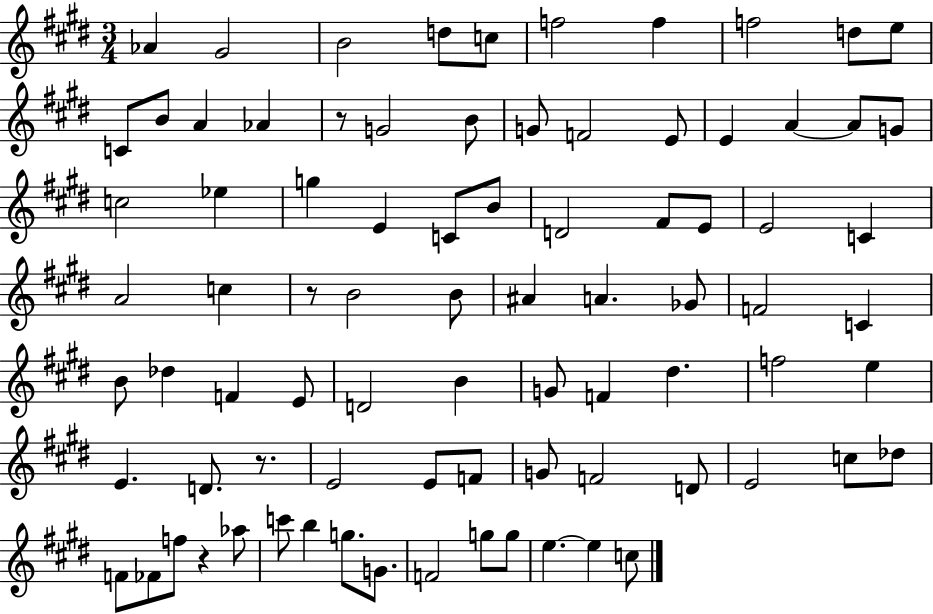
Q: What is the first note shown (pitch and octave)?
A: Ab4